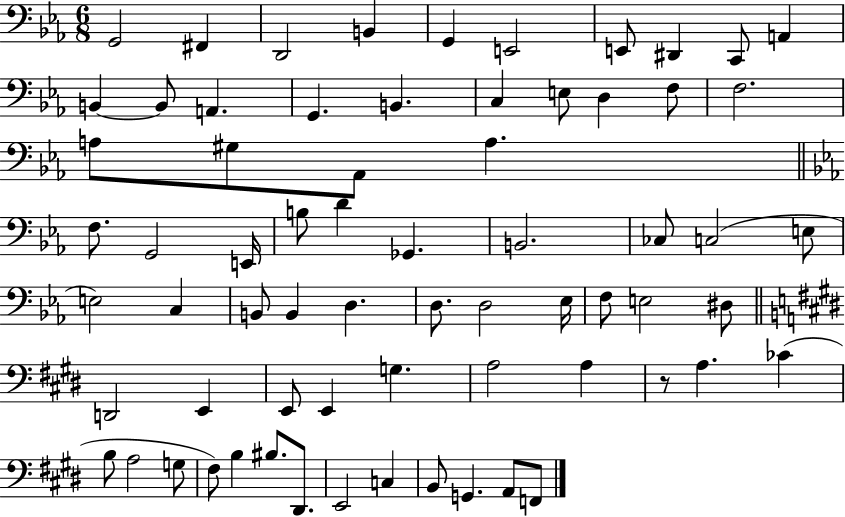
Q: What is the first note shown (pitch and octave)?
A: G2